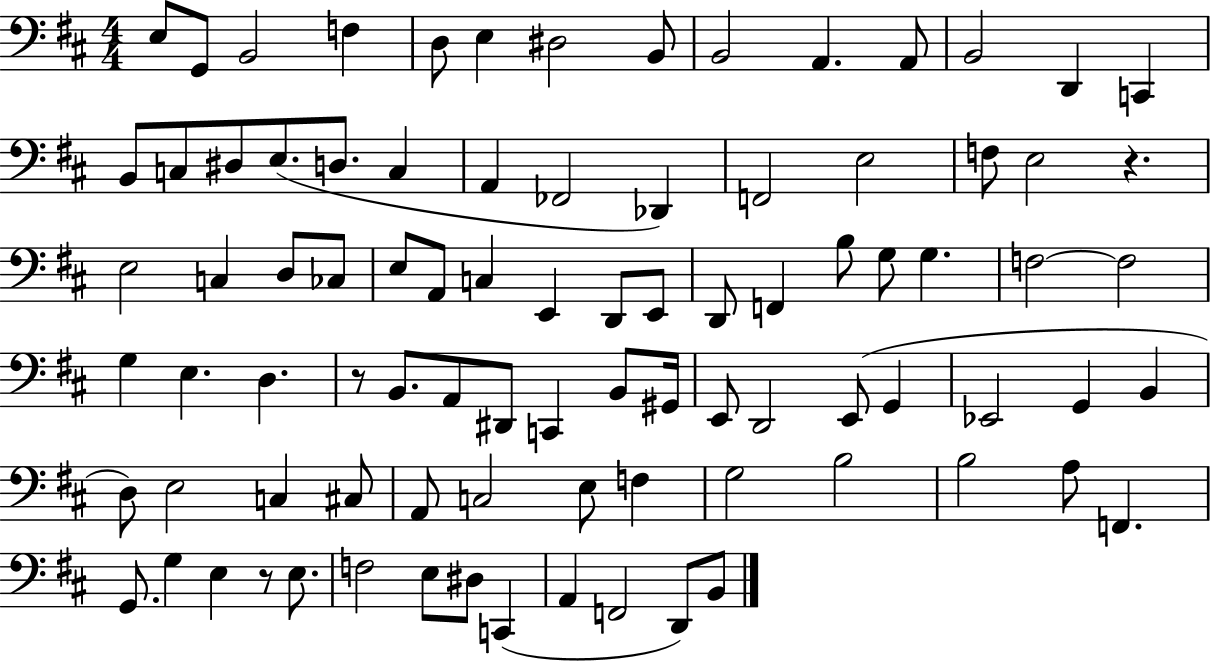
E3/e G2/e B2/h F3/q D3/e E3/q D#3/h B2/e B2/h A2/q. A2/e B2/h D2/q C2/q B2/e C3/e D#3/e E3/e. D3/e. C3/q A2/q Fb2/h Db2/q F2/h E3/h F3/e E3/h R/q. E3/h C3/q D3/e Cb3/e E3/e A2/e C3/q E2/q D2/e E2/e D2/e F2/q B3/e G3/e G3/q. F3/h F3/h G3/q E3/q. D3/q. R/e B2/e. A2/e D#2/e C2/q B2/e G#2/s E2/e D2/h E2/e G2/q Eb2/h G2/q B2/q D3/e E3/h C3/q C#3/e A2/e C3/h E3/e F3/q G3/h B3/h B3/h A3/e F2/q. G2/e. G3/q E3/q R/e E3/e. F3/h E3/e D#3/e C2/q A2/q F2/h D2/e B2/e